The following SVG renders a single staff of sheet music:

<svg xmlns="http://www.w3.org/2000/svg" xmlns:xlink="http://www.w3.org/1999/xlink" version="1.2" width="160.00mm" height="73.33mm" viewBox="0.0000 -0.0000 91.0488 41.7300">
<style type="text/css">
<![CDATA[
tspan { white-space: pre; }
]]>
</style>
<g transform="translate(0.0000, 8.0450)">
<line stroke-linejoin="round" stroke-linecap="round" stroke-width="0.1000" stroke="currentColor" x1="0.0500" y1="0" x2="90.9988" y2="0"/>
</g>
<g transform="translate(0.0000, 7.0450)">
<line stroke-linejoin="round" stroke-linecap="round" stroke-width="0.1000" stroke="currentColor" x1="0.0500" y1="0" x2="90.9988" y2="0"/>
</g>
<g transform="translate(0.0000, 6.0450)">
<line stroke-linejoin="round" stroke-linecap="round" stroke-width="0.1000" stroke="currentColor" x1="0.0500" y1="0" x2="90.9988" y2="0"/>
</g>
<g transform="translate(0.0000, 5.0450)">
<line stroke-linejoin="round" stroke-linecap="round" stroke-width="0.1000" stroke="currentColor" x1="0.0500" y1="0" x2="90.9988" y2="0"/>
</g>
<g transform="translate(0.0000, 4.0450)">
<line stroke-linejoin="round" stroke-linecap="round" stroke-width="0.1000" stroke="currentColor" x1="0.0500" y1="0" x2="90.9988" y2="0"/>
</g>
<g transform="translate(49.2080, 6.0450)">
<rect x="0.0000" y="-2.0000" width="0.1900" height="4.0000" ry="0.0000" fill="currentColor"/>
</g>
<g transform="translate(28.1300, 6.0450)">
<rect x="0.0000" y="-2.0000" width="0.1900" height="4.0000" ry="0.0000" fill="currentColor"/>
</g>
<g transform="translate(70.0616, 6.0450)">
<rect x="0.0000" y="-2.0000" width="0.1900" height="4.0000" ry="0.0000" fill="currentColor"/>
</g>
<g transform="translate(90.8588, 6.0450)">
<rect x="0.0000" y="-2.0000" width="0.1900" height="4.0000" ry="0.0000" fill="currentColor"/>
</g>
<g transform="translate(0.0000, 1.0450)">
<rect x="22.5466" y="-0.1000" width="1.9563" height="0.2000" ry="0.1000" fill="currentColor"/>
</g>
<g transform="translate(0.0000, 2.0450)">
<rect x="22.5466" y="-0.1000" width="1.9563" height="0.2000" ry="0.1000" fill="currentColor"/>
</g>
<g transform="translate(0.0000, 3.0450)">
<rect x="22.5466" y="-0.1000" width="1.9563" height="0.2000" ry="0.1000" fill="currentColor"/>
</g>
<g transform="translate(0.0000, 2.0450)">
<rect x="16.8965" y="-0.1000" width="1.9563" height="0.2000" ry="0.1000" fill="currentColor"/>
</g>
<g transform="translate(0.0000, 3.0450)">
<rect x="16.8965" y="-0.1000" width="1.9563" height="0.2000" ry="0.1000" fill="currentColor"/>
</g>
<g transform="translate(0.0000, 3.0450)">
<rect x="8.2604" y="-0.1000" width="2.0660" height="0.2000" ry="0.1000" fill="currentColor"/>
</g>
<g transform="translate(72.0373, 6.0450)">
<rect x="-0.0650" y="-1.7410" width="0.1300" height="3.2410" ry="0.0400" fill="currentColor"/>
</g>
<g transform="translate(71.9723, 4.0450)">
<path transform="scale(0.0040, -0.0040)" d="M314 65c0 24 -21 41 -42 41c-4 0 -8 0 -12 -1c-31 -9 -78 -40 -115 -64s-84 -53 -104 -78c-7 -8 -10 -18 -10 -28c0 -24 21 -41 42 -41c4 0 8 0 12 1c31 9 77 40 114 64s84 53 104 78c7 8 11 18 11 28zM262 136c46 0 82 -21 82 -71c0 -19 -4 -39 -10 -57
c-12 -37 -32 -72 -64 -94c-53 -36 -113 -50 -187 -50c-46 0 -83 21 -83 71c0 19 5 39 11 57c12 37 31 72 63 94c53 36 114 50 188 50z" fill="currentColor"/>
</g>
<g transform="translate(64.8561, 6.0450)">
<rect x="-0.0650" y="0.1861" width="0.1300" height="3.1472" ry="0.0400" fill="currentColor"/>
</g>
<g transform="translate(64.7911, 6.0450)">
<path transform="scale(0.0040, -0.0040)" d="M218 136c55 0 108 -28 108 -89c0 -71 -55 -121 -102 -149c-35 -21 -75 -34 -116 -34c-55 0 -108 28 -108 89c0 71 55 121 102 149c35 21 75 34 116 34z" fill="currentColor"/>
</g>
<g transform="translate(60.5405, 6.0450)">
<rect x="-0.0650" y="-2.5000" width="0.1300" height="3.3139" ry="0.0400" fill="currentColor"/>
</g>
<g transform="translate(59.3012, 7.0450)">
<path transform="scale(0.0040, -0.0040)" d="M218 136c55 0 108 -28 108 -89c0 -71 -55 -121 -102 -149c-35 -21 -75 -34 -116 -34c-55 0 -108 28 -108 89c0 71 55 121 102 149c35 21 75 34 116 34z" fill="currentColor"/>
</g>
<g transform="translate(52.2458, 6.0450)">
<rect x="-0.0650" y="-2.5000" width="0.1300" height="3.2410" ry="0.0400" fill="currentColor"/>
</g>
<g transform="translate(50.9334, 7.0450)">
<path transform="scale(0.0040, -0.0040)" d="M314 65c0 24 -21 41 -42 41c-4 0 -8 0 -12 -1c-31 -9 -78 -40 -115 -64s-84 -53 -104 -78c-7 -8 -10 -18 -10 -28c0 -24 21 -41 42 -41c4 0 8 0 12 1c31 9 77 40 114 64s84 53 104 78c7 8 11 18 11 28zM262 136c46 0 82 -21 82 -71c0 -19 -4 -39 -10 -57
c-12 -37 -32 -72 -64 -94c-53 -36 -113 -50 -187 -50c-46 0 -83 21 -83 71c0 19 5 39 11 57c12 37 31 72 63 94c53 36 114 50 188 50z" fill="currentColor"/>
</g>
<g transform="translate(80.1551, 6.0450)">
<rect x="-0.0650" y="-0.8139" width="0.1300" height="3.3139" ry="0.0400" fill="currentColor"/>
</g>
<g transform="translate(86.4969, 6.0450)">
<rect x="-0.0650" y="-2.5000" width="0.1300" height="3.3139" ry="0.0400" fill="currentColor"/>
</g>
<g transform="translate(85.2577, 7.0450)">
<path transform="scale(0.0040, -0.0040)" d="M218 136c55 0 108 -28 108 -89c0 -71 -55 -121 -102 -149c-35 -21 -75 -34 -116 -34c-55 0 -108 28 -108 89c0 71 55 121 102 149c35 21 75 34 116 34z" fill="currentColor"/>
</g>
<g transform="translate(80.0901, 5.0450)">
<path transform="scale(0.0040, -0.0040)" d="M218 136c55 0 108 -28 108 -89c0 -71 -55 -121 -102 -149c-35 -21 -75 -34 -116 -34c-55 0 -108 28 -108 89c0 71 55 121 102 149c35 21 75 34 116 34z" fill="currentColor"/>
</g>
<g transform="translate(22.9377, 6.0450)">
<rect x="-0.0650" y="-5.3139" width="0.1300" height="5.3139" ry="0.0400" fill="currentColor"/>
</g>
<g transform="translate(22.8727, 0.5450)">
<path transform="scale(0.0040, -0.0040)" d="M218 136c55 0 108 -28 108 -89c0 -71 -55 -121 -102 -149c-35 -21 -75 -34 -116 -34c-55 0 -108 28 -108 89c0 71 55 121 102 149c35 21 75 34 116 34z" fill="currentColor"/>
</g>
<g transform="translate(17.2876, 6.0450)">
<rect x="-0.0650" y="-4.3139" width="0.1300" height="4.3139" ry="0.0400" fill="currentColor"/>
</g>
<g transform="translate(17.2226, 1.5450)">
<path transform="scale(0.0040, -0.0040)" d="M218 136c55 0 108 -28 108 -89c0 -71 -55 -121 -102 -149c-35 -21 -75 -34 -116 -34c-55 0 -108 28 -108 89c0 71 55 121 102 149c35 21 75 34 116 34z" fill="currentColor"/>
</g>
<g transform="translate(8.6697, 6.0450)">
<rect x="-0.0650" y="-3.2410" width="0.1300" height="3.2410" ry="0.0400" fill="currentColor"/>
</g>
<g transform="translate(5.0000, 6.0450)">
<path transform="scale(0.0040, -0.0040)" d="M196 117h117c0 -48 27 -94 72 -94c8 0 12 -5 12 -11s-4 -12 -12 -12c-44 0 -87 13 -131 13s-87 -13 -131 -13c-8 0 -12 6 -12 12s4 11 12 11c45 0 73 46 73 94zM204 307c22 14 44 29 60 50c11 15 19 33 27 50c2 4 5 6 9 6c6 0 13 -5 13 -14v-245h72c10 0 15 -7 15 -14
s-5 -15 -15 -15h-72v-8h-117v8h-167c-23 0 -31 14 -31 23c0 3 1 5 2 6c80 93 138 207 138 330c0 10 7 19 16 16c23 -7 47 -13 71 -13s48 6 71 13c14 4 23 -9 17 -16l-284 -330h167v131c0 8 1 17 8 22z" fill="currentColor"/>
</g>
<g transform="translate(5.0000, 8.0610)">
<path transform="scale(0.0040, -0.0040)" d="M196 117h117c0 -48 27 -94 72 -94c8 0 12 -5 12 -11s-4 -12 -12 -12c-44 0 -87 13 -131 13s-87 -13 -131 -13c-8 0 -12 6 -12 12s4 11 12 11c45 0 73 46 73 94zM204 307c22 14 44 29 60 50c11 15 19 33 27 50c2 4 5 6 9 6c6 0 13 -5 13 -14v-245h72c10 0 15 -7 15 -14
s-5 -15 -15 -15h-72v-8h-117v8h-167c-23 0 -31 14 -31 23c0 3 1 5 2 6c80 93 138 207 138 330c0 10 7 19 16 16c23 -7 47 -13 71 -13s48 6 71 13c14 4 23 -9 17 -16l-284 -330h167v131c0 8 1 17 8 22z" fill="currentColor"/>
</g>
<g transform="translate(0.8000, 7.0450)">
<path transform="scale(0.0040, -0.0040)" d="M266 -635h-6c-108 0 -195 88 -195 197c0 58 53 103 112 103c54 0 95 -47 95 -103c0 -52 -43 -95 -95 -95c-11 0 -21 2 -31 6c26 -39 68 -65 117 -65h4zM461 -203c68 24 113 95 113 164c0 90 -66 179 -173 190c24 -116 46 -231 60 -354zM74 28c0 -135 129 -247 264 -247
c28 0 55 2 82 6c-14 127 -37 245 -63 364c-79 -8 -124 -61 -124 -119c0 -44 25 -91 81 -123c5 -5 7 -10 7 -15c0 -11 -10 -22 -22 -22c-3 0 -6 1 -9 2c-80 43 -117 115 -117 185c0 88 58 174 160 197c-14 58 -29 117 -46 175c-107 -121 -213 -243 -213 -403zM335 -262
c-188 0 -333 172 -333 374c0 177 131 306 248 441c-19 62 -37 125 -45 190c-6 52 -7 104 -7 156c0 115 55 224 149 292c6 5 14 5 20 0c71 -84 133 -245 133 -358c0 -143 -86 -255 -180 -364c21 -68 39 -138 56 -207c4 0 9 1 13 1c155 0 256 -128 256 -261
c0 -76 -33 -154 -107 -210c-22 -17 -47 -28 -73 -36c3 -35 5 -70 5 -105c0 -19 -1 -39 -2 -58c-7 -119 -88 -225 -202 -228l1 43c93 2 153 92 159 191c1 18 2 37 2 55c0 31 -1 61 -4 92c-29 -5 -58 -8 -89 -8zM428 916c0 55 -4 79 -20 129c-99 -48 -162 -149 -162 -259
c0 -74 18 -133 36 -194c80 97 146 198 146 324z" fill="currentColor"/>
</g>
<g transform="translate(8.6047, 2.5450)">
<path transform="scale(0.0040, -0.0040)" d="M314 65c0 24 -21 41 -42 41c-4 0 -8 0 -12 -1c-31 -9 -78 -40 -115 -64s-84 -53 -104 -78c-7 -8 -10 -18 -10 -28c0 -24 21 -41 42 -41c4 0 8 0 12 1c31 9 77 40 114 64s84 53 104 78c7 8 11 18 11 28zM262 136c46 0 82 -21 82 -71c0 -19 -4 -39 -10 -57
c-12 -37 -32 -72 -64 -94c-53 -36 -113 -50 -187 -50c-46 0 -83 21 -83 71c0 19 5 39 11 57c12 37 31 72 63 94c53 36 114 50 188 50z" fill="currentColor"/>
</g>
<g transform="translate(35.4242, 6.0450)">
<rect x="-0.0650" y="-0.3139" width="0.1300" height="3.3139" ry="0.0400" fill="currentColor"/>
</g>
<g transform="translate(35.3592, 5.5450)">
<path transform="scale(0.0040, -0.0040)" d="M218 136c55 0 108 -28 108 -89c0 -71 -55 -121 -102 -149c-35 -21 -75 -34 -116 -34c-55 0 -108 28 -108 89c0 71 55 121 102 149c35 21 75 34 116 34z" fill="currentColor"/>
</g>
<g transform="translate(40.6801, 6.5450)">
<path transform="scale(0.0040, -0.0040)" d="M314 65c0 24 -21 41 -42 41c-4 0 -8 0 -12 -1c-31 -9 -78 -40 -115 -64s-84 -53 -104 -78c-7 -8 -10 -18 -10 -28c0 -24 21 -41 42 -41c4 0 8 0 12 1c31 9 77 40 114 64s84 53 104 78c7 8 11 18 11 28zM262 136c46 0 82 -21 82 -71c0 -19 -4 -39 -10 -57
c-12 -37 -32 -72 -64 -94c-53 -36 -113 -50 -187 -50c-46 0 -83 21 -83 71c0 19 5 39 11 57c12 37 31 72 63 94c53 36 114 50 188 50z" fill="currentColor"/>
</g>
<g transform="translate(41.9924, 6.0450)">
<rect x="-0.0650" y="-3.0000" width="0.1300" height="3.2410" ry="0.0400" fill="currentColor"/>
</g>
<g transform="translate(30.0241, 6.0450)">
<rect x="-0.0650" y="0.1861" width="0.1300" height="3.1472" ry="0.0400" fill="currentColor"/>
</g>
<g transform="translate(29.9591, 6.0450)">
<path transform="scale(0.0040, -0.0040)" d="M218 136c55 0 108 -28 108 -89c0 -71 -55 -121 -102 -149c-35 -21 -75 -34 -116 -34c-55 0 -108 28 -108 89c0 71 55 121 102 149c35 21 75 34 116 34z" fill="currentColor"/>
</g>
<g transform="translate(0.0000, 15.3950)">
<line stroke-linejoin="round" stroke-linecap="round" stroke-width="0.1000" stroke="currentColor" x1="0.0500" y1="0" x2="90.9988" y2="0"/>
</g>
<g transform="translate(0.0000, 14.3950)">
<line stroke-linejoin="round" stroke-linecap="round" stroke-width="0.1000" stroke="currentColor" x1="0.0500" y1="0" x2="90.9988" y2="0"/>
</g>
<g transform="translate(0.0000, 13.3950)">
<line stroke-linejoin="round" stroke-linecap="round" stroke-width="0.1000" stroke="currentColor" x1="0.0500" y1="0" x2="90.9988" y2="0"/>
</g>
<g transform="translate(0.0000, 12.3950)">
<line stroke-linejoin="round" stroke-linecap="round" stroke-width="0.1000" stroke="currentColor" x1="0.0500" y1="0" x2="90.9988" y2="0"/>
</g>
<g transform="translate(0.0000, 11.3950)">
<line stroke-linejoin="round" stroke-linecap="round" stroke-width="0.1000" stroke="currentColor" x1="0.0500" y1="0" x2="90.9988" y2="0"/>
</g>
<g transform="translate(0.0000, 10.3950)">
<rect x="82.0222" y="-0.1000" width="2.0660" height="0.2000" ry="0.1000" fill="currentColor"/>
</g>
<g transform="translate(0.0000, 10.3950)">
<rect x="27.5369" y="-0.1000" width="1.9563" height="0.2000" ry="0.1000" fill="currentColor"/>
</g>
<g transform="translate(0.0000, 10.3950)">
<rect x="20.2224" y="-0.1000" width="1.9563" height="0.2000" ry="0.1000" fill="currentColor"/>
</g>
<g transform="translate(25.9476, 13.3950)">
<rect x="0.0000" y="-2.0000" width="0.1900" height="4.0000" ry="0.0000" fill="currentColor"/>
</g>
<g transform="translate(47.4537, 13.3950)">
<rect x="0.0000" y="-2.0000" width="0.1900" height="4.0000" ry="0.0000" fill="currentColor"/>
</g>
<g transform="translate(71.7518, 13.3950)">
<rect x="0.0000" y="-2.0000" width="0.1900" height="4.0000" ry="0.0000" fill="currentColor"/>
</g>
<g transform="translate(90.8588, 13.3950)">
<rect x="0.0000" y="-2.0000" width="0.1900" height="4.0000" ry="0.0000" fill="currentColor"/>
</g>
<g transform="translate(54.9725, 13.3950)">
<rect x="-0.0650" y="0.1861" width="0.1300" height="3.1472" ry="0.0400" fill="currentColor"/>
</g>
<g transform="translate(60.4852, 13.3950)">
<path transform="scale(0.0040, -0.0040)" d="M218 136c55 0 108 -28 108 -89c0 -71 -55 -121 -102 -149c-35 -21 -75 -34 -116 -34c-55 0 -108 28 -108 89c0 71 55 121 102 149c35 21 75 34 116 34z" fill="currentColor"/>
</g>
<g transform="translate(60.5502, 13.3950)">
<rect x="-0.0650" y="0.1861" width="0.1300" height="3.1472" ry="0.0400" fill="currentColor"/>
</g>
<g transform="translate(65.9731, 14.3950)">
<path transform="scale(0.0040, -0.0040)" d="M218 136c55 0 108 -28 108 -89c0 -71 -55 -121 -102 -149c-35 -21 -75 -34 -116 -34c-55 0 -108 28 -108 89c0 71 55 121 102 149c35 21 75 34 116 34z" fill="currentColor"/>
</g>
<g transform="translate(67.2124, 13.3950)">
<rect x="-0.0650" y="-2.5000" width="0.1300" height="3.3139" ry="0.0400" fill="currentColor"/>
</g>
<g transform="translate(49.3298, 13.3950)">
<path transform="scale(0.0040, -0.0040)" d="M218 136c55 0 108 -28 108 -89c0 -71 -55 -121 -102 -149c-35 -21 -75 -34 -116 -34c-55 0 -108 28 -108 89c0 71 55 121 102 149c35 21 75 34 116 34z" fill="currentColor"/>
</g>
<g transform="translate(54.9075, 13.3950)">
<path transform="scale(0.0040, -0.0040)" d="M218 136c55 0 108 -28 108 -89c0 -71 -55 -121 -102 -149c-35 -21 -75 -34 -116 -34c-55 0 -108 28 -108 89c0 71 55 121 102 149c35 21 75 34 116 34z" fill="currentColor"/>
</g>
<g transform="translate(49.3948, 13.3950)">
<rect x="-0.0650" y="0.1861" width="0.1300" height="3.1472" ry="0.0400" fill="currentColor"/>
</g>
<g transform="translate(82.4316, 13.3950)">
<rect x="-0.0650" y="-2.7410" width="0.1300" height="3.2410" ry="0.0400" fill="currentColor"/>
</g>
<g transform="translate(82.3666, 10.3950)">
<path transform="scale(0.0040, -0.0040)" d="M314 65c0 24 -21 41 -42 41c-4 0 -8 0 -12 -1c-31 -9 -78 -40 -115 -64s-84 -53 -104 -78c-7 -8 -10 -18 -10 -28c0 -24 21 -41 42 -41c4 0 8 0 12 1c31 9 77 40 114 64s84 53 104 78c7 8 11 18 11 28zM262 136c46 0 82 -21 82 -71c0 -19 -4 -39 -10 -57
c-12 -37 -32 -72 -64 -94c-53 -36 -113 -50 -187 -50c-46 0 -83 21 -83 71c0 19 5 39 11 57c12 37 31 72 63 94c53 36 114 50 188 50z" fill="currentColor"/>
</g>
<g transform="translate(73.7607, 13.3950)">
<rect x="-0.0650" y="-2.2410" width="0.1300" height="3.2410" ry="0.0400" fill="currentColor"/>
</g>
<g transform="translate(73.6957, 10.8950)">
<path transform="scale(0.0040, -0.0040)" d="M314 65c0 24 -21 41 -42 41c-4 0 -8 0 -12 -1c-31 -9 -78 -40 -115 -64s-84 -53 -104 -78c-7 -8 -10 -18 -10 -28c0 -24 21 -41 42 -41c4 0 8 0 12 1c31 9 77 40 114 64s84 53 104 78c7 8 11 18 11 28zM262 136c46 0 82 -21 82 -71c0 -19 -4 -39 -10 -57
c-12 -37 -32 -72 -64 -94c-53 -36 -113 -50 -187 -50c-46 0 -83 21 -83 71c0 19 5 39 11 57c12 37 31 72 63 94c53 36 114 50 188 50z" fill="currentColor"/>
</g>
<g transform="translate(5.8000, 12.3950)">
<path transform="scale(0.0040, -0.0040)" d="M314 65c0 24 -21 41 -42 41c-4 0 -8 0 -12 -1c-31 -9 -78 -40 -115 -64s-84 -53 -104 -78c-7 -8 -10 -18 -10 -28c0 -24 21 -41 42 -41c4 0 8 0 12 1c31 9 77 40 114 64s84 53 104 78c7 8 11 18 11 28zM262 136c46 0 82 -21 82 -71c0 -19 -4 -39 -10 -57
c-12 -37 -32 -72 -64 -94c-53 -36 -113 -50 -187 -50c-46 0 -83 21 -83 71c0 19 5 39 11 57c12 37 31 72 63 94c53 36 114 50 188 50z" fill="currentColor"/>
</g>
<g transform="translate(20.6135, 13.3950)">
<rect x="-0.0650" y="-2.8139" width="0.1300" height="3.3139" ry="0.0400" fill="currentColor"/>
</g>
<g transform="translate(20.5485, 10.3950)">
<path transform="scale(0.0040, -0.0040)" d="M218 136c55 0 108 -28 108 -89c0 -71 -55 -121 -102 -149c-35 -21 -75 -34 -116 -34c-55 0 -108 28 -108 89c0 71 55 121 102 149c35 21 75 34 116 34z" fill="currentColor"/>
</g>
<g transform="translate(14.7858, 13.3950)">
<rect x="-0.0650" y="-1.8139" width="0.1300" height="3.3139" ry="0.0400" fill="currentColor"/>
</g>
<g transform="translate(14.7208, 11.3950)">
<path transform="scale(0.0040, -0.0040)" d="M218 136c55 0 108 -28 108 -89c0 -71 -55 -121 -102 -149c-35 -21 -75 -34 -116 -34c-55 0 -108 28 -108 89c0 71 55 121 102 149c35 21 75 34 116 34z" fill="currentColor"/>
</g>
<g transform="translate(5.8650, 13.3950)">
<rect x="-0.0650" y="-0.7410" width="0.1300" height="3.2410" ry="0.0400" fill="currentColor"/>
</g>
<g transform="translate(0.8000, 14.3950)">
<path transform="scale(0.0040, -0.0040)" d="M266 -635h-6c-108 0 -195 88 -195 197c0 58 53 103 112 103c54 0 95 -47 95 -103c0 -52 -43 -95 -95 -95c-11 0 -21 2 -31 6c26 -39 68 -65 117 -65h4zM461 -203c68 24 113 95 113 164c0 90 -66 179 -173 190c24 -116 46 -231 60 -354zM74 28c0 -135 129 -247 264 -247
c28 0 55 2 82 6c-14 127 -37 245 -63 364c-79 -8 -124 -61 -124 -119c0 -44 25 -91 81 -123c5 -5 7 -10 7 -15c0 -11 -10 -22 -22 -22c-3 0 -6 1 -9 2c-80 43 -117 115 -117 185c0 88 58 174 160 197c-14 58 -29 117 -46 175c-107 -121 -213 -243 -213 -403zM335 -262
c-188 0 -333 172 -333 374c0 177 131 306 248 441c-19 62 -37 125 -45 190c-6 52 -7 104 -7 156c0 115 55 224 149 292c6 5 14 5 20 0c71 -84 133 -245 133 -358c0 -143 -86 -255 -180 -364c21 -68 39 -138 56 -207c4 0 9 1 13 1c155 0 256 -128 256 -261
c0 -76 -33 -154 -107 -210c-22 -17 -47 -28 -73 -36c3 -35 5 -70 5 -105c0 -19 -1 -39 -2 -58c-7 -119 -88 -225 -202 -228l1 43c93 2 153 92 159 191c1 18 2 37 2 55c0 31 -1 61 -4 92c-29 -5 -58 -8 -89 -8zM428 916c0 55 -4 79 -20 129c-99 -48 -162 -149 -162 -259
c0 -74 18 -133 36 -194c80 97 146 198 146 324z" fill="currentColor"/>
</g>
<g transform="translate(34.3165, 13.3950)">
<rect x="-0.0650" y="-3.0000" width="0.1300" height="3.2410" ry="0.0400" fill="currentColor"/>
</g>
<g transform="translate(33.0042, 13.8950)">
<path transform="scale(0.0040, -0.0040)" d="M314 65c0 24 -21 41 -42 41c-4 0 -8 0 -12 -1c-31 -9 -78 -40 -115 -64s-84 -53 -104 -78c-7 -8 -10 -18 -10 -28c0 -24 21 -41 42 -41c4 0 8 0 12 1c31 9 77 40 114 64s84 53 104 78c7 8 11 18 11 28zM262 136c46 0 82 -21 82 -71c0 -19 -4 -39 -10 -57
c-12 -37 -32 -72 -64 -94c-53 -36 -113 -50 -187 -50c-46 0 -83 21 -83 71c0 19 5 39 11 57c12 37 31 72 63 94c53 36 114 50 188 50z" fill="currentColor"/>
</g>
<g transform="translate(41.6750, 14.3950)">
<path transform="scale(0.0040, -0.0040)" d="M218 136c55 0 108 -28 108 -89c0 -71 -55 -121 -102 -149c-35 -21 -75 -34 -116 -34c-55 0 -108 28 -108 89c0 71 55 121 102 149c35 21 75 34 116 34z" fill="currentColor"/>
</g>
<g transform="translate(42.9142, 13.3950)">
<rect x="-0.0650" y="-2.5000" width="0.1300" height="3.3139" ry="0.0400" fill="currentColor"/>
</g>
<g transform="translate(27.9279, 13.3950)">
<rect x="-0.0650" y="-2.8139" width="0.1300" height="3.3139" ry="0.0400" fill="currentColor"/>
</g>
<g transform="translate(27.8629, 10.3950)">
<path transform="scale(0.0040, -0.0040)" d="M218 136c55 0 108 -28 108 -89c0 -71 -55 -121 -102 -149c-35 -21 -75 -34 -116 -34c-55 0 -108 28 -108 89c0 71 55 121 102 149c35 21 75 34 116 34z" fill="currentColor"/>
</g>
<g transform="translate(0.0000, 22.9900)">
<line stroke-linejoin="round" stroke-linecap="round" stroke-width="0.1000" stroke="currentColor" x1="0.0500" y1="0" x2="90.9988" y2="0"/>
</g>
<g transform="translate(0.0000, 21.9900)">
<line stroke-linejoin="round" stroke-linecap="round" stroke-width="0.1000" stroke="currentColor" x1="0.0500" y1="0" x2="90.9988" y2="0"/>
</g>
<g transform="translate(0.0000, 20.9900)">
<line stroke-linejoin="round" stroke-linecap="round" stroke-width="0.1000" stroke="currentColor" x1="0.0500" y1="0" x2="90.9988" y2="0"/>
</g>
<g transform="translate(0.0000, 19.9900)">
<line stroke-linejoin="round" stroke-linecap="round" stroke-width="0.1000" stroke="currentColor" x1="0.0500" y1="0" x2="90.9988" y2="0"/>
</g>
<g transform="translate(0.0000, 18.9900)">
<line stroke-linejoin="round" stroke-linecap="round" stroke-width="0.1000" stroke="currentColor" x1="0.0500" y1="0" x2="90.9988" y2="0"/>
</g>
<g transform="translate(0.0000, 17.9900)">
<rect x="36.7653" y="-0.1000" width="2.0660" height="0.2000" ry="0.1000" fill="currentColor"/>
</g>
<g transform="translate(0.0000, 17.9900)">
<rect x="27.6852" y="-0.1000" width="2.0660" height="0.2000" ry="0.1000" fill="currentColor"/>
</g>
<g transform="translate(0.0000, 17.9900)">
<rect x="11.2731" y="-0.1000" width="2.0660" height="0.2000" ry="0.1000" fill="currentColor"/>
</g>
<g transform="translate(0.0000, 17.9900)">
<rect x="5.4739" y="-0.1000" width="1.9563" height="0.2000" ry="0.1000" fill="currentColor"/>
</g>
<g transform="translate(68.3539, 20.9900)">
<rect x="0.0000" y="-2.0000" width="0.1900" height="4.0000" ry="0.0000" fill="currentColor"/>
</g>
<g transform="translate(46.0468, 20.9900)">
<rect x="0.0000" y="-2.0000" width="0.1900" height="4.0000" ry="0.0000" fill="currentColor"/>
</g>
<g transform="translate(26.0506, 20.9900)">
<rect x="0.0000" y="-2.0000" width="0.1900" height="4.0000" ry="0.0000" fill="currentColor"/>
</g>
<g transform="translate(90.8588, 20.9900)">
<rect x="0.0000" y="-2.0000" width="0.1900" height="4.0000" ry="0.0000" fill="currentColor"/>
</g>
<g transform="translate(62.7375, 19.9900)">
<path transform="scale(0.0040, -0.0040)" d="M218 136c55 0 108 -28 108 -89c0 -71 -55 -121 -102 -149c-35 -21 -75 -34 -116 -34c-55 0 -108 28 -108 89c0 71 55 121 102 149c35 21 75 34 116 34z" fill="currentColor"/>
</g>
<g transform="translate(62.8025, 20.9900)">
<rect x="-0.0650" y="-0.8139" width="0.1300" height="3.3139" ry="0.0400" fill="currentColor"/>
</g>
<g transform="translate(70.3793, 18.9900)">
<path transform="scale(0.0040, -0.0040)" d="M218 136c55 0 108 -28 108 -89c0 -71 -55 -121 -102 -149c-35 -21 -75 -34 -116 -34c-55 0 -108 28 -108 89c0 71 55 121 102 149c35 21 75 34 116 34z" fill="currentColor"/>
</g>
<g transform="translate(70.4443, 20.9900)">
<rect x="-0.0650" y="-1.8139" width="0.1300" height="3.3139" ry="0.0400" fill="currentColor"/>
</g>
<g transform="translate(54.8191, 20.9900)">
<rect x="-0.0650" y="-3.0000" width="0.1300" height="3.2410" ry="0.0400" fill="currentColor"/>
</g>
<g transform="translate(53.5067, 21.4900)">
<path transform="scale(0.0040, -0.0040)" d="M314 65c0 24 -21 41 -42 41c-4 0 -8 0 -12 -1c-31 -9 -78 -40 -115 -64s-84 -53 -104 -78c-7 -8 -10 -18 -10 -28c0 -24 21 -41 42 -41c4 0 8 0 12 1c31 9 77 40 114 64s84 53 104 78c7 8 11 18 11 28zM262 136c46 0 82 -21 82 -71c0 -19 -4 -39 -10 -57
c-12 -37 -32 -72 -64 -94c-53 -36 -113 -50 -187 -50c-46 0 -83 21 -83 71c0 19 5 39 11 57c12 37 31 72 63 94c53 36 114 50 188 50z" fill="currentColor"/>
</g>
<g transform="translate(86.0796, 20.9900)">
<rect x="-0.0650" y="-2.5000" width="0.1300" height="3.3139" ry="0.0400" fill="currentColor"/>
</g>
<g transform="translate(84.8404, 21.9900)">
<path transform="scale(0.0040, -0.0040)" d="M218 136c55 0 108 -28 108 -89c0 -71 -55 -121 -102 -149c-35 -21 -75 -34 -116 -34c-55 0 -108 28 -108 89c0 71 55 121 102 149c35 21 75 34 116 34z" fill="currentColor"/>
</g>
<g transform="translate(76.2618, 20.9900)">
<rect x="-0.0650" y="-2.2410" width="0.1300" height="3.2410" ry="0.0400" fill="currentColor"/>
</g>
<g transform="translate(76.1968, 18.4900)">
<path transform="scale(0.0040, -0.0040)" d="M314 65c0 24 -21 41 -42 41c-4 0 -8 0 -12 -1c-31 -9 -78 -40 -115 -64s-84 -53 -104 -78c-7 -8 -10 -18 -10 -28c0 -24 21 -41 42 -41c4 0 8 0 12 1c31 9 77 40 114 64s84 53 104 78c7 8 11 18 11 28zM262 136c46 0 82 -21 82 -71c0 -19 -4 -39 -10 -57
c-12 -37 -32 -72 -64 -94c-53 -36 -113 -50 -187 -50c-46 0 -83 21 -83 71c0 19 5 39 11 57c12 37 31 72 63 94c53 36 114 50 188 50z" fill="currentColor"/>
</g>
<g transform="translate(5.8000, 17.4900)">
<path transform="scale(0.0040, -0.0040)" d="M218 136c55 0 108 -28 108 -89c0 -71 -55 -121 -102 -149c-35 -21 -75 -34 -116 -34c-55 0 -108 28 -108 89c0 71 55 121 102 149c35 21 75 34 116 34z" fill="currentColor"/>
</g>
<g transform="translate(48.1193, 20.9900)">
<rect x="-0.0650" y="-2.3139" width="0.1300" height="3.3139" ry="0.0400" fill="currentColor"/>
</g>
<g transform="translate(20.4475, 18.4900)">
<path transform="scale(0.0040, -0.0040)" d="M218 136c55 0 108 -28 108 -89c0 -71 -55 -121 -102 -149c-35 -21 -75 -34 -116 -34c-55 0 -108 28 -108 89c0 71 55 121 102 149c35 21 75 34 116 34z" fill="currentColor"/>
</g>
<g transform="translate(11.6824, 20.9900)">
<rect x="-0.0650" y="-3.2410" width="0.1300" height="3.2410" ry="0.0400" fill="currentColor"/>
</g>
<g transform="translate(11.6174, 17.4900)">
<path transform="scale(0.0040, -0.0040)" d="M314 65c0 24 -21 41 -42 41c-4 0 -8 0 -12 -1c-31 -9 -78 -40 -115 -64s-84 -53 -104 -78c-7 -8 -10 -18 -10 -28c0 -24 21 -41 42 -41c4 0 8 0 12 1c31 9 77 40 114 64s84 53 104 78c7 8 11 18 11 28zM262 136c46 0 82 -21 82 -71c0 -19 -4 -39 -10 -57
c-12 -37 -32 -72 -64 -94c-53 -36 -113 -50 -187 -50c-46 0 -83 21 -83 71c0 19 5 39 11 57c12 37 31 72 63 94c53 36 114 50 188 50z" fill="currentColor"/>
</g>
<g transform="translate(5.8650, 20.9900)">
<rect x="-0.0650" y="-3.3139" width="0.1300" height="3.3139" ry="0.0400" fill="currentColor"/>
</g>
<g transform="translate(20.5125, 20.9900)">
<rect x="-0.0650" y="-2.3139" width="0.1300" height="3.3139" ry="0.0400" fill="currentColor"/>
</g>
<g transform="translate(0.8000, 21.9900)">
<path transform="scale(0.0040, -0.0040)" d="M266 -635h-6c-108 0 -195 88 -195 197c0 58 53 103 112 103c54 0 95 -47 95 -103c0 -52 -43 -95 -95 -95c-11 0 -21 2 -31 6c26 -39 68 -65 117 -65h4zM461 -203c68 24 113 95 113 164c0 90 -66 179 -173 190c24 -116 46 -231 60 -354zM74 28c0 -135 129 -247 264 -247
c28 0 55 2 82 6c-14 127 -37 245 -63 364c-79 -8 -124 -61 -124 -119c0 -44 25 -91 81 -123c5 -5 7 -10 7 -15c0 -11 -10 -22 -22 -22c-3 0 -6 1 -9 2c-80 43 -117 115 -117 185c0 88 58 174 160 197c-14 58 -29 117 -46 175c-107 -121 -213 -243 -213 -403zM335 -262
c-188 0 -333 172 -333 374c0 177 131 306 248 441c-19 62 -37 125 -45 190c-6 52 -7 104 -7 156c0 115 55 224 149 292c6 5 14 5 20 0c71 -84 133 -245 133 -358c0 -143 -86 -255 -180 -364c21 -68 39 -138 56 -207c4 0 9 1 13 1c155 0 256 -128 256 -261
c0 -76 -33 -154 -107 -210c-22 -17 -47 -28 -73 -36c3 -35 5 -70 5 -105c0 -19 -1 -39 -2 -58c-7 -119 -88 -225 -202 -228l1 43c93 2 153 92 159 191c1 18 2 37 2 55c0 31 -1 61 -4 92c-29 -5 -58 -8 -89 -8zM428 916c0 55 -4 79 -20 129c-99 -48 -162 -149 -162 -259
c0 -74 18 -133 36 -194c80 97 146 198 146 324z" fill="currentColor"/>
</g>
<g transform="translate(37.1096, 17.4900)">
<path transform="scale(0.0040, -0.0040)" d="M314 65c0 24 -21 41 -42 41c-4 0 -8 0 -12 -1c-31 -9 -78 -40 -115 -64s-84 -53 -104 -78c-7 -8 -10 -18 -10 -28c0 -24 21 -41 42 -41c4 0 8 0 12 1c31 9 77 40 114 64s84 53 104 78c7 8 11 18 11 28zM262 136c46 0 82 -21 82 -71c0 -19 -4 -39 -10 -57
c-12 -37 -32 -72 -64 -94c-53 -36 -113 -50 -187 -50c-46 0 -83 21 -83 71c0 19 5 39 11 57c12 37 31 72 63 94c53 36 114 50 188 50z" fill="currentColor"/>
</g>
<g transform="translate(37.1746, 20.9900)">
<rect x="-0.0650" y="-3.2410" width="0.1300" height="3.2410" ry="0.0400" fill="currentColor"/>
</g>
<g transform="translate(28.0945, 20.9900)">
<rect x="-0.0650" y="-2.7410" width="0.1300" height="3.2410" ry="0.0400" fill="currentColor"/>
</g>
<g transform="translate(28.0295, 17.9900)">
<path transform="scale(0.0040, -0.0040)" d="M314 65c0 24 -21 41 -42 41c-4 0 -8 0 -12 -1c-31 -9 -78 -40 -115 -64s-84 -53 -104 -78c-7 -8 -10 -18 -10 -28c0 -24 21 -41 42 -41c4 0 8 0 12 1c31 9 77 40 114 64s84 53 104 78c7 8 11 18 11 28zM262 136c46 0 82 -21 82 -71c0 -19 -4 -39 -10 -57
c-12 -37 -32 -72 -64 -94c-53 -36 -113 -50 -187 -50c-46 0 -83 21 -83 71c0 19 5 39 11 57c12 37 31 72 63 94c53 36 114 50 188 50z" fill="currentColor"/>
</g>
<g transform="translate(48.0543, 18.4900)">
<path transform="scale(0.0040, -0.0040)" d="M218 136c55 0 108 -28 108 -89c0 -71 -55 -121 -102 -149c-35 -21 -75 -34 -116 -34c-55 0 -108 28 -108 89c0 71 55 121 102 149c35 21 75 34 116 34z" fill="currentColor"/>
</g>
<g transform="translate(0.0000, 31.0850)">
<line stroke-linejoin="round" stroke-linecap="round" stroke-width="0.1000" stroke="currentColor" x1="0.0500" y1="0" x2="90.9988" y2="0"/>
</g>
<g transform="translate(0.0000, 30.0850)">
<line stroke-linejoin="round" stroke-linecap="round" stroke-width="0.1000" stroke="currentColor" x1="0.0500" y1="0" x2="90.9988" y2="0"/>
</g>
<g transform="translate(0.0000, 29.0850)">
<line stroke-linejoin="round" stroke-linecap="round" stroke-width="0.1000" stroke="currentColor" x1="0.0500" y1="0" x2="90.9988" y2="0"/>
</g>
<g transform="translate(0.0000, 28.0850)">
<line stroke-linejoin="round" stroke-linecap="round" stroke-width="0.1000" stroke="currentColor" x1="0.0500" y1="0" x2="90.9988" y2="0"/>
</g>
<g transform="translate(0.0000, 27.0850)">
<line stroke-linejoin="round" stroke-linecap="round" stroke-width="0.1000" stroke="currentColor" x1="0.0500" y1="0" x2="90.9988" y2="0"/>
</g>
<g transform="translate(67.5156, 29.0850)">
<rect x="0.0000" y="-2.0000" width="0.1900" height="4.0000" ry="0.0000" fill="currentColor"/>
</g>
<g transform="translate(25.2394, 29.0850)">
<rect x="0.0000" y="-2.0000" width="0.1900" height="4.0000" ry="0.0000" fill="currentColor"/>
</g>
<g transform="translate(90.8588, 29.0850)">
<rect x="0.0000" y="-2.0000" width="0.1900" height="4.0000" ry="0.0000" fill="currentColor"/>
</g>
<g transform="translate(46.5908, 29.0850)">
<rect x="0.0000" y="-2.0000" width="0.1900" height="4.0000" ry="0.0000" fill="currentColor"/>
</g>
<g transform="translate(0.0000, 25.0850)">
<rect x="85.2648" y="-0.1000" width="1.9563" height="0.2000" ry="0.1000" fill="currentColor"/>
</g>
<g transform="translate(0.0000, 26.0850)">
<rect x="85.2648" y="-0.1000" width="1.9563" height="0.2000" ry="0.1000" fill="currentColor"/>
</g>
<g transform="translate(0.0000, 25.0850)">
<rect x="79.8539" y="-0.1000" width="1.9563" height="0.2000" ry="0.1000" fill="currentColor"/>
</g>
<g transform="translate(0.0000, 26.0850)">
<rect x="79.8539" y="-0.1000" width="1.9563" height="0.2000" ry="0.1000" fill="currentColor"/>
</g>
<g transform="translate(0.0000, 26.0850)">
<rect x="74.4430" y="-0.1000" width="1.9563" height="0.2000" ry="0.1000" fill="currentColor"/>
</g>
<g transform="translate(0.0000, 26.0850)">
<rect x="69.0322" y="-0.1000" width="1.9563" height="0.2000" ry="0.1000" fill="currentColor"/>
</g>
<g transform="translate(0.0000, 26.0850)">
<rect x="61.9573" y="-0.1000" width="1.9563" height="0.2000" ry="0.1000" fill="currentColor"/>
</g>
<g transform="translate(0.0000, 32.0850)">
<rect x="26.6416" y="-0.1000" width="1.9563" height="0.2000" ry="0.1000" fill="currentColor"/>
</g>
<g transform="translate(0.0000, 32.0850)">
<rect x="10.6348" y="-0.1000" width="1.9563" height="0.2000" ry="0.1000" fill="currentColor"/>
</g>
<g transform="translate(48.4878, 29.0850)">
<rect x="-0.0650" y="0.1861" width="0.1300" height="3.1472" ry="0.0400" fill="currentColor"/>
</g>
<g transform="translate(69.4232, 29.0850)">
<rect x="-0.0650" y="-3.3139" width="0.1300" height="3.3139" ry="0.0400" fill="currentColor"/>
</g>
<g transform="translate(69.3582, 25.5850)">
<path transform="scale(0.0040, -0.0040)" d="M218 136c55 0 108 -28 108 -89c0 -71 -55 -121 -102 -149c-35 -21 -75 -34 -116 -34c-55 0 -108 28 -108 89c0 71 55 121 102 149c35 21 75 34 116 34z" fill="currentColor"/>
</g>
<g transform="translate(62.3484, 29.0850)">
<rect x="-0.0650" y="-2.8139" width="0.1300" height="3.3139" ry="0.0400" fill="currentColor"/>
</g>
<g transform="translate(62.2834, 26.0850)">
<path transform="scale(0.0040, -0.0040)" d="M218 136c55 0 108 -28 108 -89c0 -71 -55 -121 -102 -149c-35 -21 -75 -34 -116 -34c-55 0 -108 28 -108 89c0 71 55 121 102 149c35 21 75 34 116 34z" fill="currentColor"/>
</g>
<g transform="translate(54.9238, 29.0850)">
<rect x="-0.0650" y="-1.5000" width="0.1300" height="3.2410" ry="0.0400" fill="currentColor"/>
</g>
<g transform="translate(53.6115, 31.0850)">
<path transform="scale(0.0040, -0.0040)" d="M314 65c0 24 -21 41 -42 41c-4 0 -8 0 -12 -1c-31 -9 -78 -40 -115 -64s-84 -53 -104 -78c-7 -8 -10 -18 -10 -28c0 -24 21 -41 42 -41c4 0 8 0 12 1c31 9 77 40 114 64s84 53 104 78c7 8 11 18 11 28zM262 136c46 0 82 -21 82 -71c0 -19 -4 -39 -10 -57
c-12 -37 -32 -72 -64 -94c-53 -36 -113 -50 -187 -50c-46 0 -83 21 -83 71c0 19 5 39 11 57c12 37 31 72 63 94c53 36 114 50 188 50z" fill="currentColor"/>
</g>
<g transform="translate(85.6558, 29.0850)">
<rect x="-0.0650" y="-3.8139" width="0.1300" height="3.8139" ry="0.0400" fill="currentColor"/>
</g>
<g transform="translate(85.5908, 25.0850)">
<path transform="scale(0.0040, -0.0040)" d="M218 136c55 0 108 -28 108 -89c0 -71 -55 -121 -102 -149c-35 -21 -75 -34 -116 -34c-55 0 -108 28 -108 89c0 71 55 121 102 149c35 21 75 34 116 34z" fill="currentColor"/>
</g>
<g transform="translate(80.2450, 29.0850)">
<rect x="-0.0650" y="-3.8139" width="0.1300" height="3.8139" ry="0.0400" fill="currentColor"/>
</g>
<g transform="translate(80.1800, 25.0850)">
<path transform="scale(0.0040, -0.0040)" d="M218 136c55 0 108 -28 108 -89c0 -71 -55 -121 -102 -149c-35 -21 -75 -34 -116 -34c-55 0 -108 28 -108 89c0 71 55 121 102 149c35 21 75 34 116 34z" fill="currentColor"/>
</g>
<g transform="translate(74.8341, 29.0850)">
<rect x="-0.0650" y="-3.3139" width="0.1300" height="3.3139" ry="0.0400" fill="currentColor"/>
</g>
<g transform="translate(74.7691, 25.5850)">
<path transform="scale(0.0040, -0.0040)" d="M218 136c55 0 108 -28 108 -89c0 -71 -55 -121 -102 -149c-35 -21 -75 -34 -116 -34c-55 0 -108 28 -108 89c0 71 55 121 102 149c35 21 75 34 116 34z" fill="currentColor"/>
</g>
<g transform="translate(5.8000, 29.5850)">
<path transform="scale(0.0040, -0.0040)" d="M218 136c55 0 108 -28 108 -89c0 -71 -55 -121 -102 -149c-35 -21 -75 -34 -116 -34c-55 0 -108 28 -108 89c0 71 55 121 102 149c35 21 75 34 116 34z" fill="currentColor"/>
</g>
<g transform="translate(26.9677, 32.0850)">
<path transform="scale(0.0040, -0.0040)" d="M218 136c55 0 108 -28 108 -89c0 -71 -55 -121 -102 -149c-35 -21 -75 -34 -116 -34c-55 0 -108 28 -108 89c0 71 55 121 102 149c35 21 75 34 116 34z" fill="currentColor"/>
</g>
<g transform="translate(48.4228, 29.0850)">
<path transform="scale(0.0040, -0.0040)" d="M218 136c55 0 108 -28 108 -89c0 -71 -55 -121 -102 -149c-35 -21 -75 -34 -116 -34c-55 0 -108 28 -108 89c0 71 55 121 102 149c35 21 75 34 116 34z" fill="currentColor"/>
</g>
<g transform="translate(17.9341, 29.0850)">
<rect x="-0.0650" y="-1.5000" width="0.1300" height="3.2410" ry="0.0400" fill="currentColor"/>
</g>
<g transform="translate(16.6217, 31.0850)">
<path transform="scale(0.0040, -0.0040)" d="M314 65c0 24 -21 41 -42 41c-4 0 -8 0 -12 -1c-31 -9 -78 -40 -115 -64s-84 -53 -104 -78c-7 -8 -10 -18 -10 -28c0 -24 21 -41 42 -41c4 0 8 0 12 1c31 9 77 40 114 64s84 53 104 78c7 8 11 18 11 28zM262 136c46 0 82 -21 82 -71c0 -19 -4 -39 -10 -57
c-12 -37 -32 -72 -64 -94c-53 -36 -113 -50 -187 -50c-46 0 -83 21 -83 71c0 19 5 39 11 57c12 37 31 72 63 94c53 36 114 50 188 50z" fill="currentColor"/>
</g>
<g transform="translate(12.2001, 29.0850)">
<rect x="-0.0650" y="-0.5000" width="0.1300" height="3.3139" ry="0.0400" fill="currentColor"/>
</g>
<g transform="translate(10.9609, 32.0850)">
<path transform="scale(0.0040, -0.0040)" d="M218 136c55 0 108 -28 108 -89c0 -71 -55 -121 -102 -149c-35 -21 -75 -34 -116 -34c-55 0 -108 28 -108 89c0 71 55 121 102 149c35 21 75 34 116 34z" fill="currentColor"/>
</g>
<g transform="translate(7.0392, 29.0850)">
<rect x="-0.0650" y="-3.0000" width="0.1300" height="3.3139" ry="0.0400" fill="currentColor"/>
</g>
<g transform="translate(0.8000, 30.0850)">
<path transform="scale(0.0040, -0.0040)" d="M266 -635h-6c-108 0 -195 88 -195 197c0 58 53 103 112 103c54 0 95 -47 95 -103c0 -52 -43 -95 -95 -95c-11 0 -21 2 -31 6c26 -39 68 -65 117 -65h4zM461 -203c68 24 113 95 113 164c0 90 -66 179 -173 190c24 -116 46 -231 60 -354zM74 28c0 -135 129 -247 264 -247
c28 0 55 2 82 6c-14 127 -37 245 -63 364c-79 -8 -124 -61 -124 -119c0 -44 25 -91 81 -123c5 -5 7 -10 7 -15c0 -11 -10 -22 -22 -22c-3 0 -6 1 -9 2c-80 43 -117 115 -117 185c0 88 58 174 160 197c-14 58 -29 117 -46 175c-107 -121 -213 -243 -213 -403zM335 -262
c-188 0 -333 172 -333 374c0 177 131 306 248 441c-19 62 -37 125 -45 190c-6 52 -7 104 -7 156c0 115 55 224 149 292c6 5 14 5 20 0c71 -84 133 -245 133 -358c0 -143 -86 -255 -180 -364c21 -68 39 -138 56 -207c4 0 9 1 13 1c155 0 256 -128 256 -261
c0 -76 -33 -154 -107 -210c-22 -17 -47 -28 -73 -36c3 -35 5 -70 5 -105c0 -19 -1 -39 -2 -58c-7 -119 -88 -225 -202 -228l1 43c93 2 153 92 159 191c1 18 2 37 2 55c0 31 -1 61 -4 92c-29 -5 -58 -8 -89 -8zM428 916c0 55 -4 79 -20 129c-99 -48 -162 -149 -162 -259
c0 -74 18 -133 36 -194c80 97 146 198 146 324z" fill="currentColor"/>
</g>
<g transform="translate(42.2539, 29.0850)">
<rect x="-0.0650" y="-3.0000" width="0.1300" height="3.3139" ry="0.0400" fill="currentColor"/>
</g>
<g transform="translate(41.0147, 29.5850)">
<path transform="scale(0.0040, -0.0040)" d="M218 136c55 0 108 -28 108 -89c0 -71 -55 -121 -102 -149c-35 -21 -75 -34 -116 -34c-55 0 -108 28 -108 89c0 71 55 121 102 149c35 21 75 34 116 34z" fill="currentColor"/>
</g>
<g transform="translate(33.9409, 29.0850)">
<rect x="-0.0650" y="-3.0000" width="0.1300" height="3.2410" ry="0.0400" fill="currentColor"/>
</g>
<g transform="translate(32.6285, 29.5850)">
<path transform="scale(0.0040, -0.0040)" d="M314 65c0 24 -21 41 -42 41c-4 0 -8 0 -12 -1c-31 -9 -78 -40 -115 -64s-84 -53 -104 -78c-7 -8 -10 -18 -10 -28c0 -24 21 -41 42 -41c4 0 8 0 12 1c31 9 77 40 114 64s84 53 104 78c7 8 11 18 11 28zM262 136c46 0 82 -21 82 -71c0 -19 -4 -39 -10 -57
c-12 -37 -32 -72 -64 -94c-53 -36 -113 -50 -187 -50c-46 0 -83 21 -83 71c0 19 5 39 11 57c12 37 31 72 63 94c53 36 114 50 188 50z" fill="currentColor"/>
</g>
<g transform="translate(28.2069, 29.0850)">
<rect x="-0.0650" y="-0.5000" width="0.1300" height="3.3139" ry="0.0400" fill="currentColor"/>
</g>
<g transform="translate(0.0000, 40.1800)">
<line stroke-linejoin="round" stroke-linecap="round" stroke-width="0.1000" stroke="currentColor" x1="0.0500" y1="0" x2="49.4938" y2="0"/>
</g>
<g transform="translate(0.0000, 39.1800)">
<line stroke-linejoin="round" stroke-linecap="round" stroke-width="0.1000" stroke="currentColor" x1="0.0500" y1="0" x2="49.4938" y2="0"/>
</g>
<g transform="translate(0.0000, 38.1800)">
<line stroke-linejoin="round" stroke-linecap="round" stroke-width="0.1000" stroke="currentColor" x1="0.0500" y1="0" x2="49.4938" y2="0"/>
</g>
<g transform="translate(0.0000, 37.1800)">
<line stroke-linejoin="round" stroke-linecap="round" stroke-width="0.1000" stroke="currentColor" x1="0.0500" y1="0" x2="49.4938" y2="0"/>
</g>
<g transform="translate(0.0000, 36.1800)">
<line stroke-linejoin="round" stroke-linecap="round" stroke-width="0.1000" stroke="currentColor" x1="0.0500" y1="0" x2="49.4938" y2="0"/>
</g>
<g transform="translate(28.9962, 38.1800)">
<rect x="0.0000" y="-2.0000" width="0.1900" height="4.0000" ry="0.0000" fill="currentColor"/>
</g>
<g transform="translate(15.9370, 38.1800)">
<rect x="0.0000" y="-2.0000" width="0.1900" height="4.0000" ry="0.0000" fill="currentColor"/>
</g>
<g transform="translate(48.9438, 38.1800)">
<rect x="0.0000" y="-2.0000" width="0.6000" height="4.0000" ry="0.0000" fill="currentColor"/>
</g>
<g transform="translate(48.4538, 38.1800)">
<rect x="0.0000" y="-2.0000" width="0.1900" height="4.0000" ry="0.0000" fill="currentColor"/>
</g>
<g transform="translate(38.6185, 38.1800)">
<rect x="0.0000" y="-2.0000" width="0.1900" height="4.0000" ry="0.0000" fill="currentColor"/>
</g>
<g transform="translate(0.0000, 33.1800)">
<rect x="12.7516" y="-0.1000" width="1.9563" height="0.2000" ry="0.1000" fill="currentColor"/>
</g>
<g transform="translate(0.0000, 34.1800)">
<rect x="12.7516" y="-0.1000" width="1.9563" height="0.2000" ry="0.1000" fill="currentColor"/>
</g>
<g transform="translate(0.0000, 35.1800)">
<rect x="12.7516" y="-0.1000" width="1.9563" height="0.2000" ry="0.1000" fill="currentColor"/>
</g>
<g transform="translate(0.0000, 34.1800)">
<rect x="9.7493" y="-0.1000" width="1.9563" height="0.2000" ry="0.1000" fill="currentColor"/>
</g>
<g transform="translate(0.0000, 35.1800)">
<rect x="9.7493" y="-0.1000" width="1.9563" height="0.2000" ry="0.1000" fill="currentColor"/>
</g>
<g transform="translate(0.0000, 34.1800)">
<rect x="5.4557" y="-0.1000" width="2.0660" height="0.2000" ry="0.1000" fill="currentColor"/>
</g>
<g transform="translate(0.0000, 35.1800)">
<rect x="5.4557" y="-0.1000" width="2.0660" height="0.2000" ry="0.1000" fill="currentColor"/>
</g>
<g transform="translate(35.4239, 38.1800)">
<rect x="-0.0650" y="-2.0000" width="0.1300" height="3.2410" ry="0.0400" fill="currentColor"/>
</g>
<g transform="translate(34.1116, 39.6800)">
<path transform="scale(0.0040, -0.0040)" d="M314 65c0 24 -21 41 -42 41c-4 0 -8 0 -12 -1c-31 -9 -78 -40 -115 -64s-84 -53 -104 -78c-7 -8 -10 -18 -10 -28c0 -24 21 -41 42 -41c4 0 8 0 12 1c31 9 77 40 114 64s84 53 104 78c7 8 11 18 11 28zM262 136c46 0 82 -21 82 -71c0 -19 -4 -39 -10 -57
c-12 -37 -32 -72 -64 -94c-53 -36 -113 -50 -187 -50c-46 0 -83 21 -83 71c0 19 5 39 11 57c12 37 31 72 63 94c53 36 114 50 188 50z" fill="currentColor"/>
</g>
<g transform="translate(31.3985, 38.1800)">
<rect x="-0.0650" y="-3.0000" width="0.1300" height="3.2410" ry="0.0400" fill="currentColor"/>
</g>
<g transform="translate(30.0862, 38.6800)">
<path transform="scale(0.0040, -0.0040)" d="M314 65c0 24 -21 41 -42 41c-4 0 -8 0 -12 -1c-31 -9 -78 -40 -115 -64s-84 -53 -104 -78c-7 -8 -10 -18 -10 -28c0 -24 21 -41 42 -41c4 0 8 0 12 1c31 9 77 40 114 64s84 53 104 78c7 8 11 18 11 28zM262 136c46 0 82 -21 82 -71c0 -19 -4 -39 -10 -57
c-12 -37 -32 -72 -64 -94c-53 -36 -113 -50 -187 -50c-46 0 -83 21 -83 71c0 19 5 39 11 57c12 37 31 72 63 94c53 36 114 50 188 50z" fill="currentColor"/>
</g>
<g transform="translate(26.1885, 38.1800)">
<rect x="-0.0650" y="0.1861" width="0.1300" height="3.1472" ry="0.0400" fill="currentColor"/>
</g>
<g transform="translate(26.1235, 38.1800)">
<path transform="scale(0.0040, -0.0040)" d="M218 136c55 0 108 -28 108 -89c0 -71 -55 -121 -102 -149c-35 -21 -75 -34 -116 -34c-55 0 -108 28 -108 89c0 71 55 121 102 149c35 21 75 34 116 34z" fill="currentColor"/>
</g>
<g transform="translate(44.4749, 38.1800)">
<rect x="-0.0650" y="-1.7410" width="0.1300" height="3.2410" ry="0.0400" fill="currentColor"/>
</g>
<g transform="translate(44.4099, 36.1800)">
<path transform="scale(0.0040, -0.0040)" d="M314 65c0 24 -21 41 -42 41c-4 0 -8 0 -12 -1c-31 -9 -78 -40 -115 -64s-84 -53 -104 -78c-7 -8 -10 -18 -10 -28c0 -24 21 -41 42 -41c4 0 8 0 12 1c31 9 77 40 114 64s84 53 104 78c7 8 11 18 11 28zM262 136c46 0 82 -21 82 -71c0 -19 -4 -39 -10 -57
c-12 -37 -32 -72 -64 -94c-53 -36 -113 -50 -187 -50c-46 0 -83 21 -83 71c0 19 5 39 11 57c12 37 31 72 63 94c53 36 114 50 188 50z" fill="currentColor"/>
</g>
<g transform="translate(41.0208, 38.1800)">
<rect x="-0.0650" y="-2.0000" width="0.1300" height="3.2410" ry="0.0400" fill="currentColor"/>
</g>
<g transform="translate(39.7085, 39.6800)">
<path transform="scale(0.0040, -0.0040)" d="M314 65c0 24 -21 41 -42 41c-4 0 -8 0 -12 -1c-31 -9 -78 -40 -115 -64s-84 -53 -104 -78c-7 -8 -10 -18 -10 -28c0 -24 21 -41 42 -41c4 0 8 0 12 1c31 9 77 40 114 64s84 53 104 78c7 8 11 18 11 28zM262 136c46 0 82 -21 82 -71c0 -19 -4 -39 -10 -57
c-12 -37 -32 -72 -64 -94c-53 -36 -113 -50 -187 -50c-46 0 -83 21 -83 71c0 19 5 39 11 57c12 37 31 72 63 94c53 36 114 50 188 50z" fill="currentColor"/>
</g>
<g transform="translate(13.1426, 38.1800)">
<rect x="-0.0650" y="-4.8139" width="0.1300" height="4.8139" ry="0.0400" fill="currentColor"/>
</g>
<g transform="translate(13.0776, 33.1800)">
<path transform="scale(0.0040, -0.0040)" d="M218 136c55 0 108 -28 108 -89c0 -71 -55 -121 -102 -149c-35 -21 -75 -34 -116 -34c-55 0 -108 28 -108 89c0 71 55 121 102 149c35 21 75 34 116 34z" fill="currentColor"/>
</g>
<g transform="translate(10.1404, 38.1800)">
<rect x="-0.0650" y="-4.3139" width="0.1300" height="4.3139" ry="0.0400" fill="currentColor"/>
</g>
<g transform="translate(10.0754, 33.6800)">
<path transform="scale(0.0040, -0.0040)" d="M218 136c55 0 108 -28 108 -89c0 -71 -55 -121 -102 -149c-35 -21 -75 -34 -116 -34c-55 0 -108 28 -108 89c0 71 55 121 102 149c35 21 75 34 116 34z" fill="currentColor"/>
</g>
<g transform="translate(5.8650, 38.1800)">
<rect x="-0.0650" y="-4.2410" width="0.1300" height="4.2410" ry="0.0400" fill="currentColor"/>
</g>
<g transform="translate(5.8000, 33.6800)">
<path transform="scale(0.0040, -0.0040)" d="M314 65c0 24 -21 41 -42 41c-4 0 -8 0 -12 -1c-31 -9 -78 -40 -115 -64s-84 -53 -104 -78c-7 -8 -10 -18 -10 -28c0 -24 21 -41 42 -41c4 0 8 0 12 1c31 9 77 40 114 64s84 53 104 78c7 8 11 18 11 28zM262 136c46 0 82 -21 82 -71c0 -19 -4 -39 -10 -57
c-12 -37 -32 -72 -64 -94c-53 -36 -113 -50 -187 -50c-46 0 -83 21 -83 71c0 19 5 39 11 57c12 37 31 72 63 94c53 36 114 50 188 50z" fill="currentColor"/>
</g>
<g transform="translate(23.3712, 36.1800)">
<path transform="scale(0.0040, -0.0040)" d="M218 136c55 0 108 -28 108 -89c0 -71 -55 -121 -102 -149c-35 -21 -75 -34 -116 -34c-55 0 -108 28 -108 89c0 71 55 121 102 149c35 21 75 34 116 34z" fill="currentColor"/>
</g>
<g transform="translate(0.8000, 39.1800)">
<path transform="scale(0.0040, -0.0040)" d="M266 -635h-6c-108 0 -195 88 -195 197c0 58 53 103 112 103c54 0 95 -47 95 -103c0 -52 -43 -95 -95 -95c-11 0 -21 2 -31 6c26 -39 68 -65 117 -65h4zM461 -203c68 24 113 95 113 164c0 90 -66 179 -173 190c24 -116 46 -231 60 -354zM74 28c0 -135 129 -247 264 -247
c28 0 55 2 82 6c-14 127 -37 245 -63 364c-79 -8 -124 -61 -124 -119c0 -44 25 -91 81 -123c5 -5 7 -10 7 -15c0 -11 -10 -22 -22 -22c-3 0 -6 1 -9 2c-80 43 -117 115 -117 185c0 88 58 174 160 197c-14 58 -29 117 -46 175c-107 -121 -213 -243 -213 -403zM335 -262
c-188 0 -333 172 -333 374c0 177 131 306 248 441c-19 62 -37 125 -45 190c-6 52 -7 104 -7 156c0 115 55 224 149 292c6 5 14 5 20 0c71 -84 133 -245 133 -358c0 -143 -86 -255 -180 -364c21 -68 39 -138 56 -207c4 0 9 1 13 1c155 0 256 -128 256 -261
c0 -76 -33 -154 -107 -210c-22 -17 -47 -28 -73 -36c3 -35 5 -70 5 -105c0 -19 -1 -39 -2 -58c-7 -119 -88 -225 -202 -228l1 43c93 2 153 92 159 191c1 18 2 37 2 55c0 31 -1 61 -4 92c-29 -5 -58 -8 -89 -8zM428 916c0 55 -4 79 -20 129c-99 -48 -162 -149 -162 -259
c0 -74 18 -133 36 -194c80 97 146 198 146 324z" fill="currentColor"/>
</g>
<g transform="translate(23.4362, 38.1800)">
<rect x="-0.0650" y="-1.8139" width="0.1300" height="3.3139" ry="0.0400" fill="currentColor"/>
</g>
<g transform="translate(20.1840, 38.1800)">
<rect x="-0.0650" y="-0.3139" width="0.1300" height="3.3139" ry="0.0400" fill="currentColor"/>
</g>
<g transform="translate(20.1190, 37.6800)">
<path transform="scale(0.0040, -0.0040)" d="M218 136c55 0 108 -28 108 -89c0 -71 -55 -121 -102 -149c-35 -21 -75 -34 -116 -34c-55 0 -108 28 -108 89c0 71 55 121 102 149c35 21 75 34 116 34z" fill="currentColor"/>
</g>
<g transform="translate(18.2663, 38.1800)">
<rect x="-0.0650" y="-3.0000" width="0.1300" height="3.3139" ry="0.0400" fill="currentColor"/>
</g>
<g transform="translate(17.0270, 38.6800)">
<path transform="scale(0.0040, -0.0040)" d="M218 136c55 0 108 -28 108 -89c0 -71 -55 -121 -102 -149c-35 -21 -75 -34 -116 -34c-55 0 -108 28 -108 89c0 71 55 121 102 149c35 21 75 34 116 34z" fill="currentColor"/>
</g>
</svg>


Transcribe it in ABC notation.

X:1
T:
M:4/4
L:1/8
K:C
b4 d'2 f'2 | B2 c2 A4 | G4 G2 B2 | f4 d2 G2 |
d4 f2 a2 | a2 A4 G2 | B2 B2 B2 G2 | g4 a4 |
b2 b4 g2 | a4 b4 | g2 A4 d2 | f2 g4 G2 |
A2 C2 E4 | C2 A4 A2 | B2 E4 a2 | b2 b2 c'2 c'2 |
d'4 d'2 e'2 | A2 c2 f2 B2 | A4 F4 | F4 f4 |]